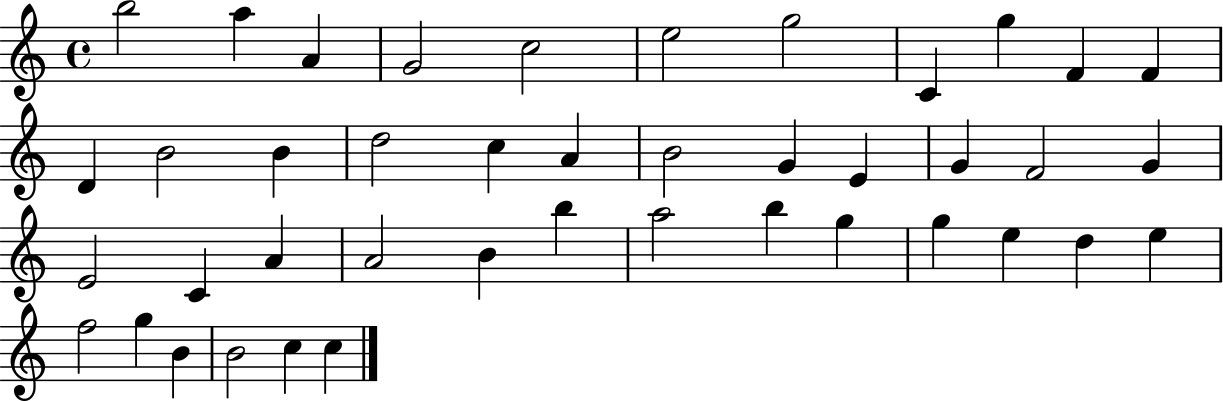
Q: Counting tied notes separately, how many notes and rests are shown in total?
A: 42